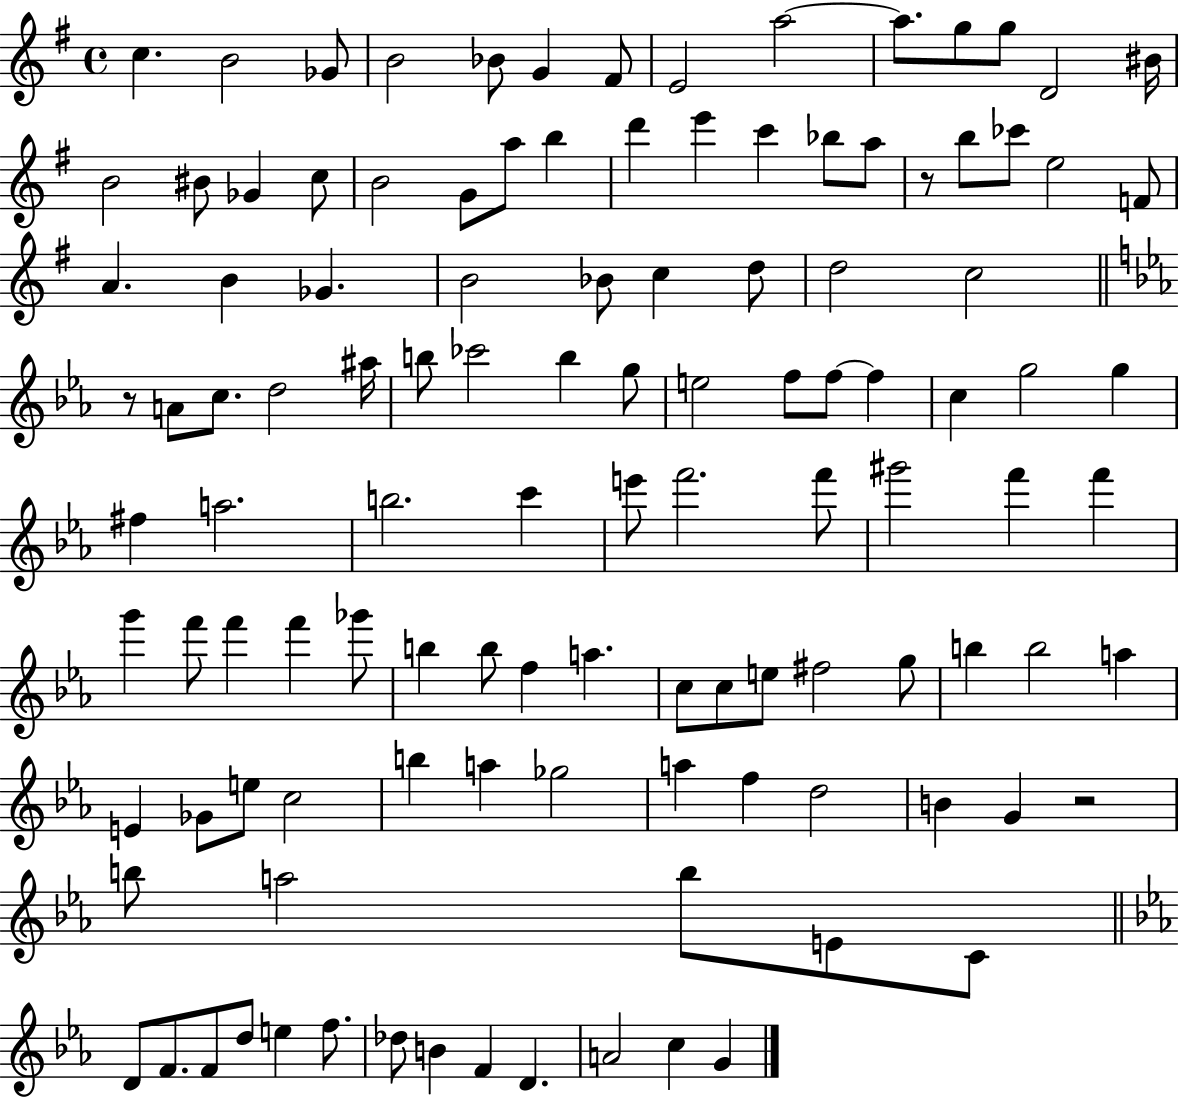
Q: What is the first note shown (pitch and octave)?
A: C5